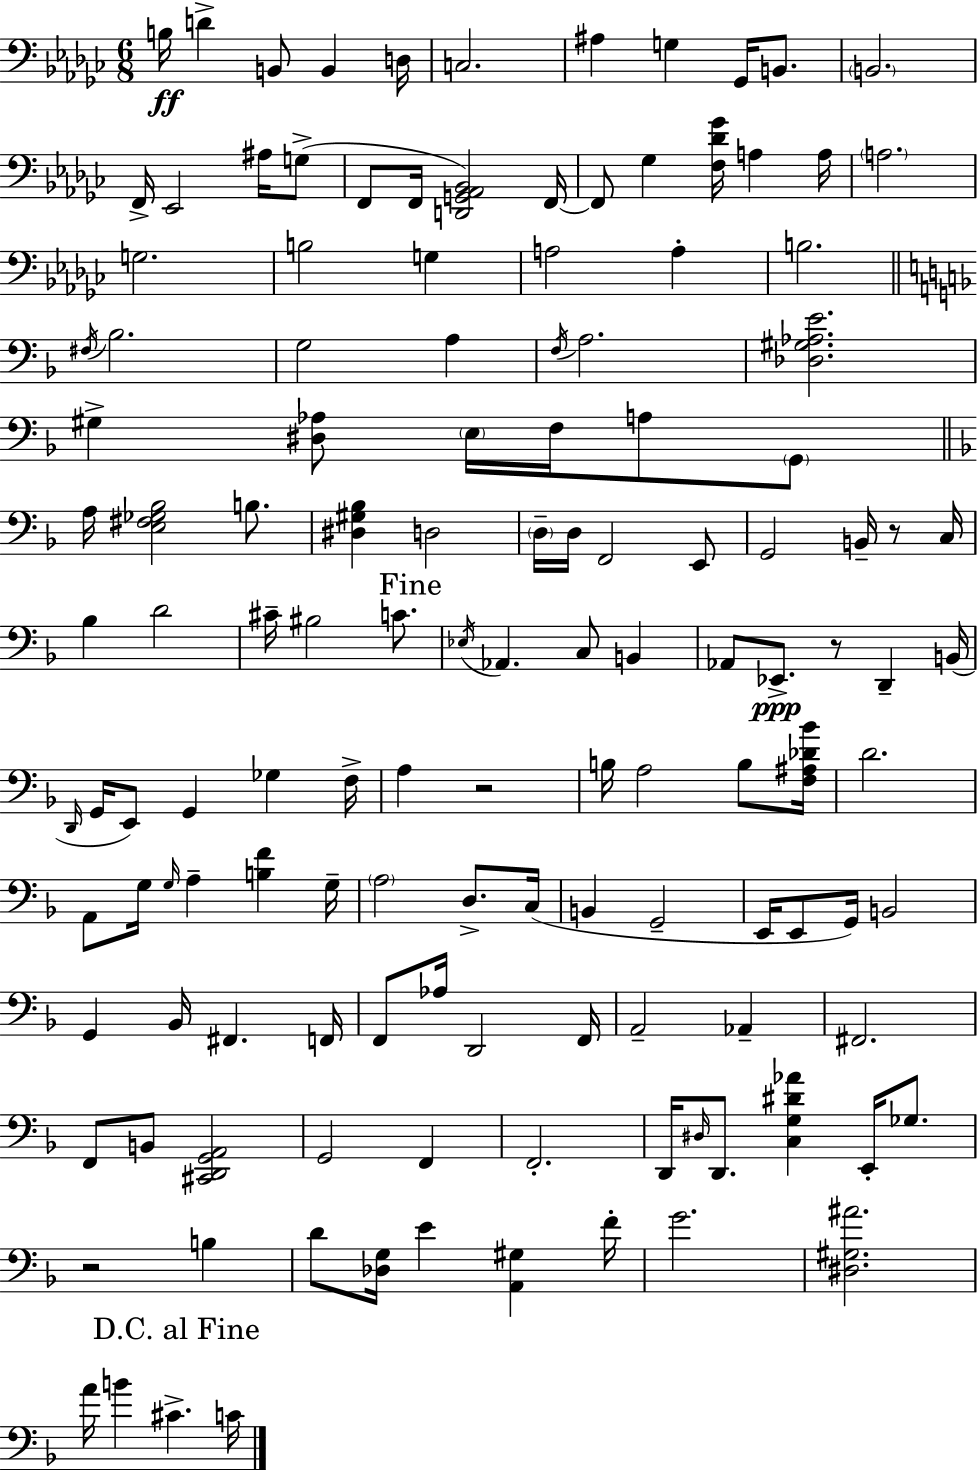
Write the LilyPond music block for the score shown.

{
  \clef bass
  \numericTimeSignature
  \time 6/8
  \key ees \minor
  b16\ff d'4-> b,8 b,4 d16 | c2. | ais4 g4 ges,16 b,8. | \parenthesize b,2. | \break f,16-> ees,2 ais16 g8->( | f,8 f,16 <d, g, aes, bes,>2) f,16~ | f,8 ges4 <f des' ges'>16 a4 a16 | \parenthesize a2. | \break g2. | b2 g4 | a2 a4-. | b2. | \break \bar "||" \break \key f \major \acciaccatura { fis16 } bes2. | g2 a4 | \acciaccatura { f16 } a2. | <des gis aes e'>2. | \break gis4-> <dis aes>8 \parenthesize e16 f16 a8 \parenthesize g,8 | \bar "||" \break \key f \major a16 <e fis ges bes>2 b8. | <dis gis bes>4 d2 | \parenthesize d16-- d16 f,2 e,8 | g,2 b,16-- r8 c16 | \break bes4 d'2 | cis'16-- bis2 c'8. | \once \override Score.RehearsalMark.break-visibility = #begin-of-line-invisible \once \override Score.RehearsalMark.self-alignment-X = #RIGHT \mark "Fine" \acciaccatura { ees16 } aes,4. c8 b,4 | aes,8 ees,8.->\ppp r8 d,4-- b,16( | \break \grace { d,16 } g,16 e,8) g,4 ges4 f16-> | a4 r2 | b16 a2 b8 <f ais des' bes'>16 | d'2. | \break a,8 g16 \grace { g16 } a4-- <b f'>4 g16-- | \parenthesize a2 d8.-> c16( | b,4 g,2-- | e,16 e,8 g,16) b,2 | \break g,4 bes,16 fis,4. f,16 | f,8 aes16 d,2 f,16 | a,2-- aes,4-- | fis,2. | \break f,8 b,8 <cis, d, g, a,>2 | g,2 f,4 | f,2.-. | d,16 \grace { dis16 } d,8. <c g dis' aes'>4 e,16-. ges8. | \break r2 b4 | d'8 <des g>16 e'4 <a, gis>4 f'16-. | g'2. | <dis gis ais'>2. | \break a'16 b'4 cis'4.-> c'16 | \once \override Score.RehearsalMark.break-visibility = #begin-of-line-invisible \once \override Score.RehearsalMark.self-alignment-X = #RIGHT \mark "D.C. al Fine" \bar "|."
}